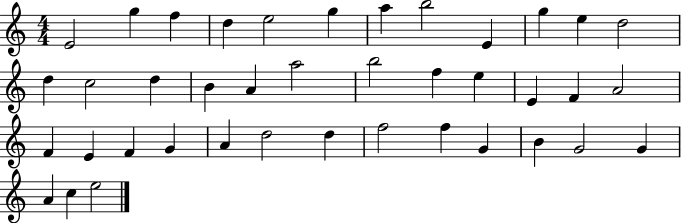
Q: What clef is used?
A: treble